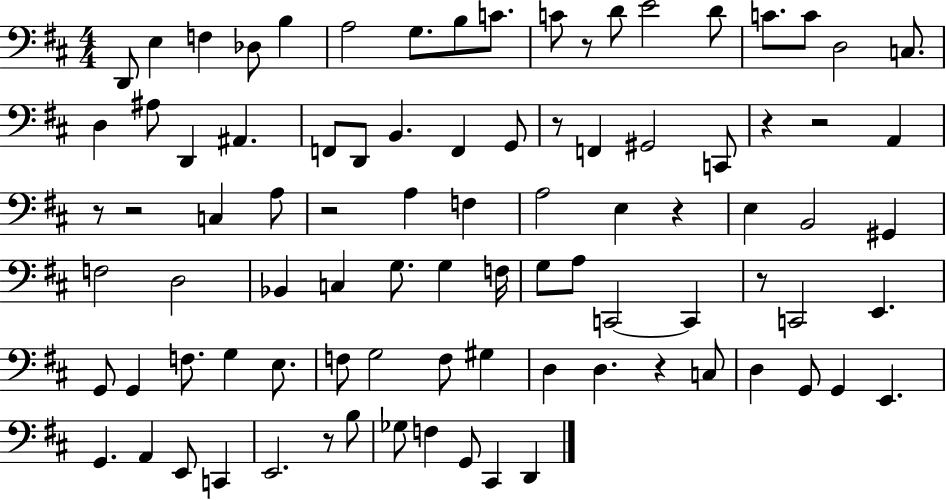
D2/e E3/q F3/q Db3/e B3/q A3/h G3/e. B3/e C4/e. C4/e R/e D4/e E4/h D4/e C4/e. C4/e D3/h C3/e. D3/q A#3/e D2/q A#2/q. F2/e D2/e B2/q. F2/q G2/e R/e F2/q G#2/h C2/e R/q R/h A2/q R/e R/h C3/q A3/e R/h A3/q F3/q A3/h E3/q R/q E3/q B2/h G#2/q F3/h D3/h Bb2/q C3/q G3/e. G3/q F3/s G3/e A3/e C2/h C2/q R/e C2/h E2/q. G2/e G2/q F3/e. G3/q E3/e. F3/e G3/h F3/e G#3/q D3/q D3/q. R/q C3/e D3/q G2/e G2/q E2/q. G2/q. A2/q E2/e C2/q E2/h. R/e B3/e Gb3/e F3/q G2/e C#2/q D2/q